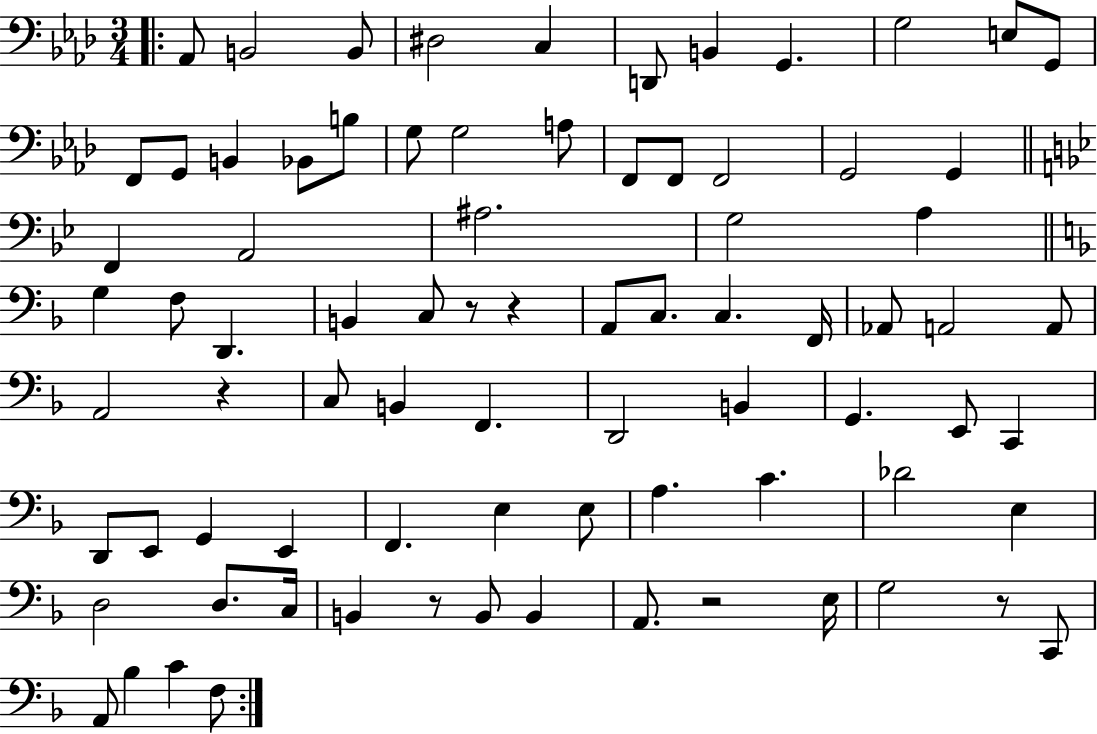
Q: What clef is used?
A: bass